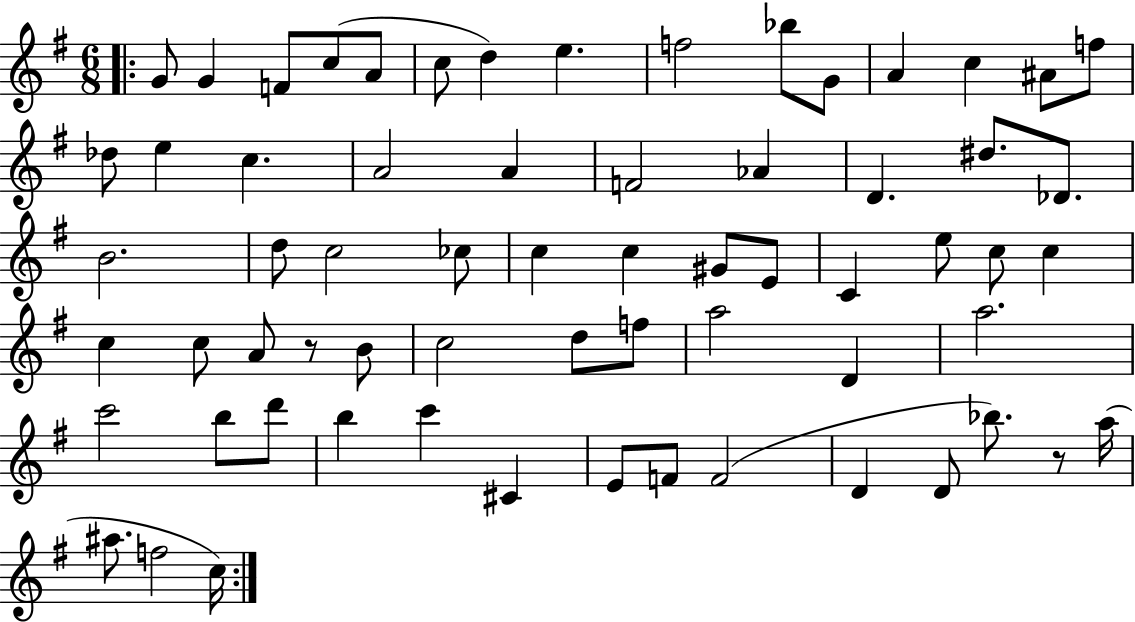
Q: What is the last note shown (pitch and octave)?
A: C5